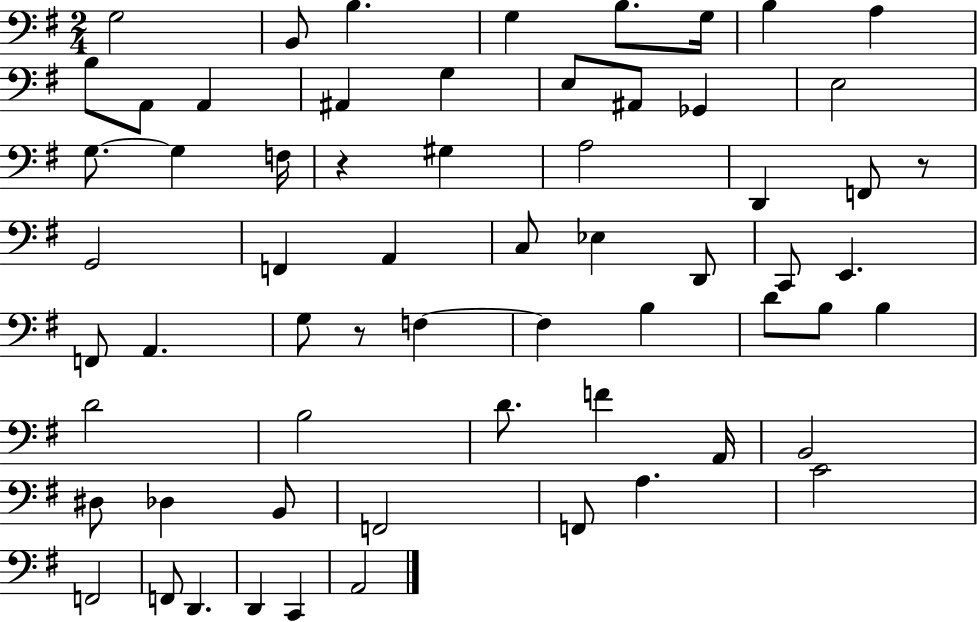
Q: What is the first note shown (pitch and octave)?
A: G3